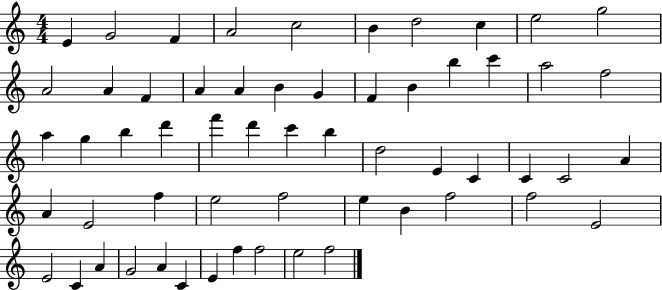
E4/q G4/h F4/q A4/h C5/h B4/q D5/h C5/q E5/h G5/h A4/h A4/q F4/q A4/q A4/q B4/q G4/q F4/q B4/q B5/q C6/q A5/h F5/h A5/q G5/q B5/q D6/q F6/q D6/q C6/q B5/q D5/h E4/q C4/q C4/q C4/h A4/q A4/q E4/h F5/q E5/h F5/h E5/q B4/q F5/h F5/h E4/h E4/h C4/q A4/q G4/h A4/q C4/q E4/q F5/q F5/h E5/h F5/h